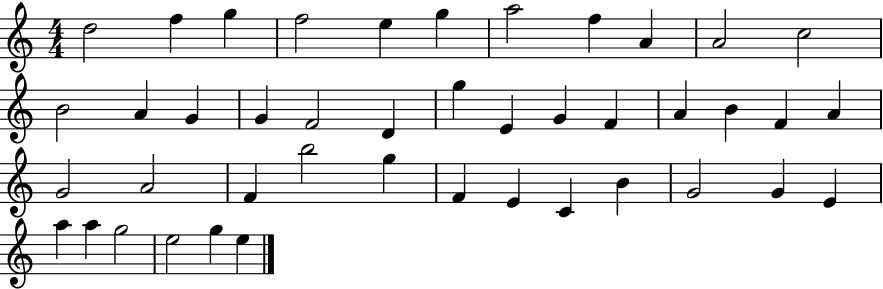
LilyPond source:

{
  \clef treble
  \numericTimeSignature
  \time 4/4
  \key c \major
  d''2 f''4 g''4 | f''2 e''4 g''4 | a''2 f''4 a'4 | a'2 c''2 | \break b'2 a'4 g'4 | g'4 f'2 d'4 | g''4 e'4 g'4 f'4 | a'4 b'4 f'4 a'4 | \break g'2 a'2 | f'4 b''2 g''4 | f'4 e'4 c'4 b'4 | g'2 g'4 e'4 | \break a''4 a''4 g''2 | e''2 g''4 e''4 | \bar "|."
}